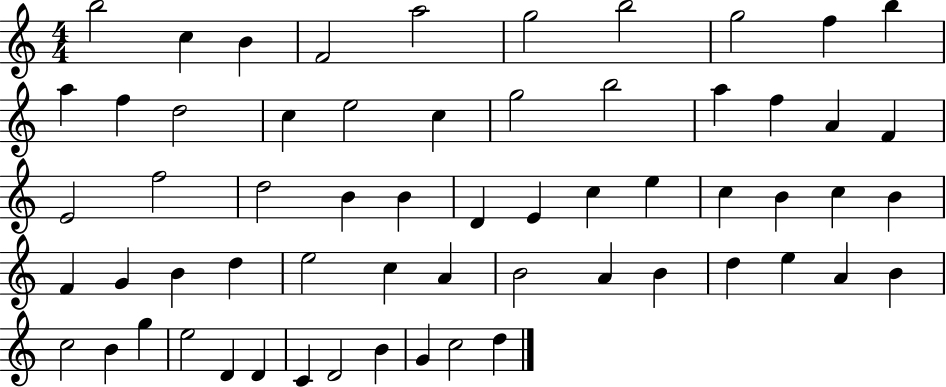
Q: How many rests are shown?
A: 0